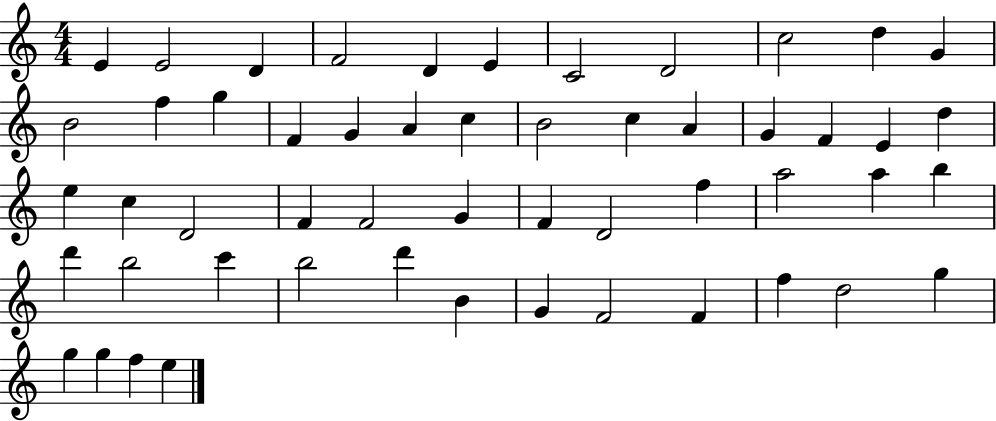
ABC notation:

X:1
T:
M:4/4
L:1/8
K:C
E2 E4 D2 | F4 D2 E2 | C4 D4 | c4 d2 G2 |
B4 f2 g2 | F2 G2 A2 c2 | B4 c2 A2 | G2 F2 E2 d2 |
e2 c2 D4 | F2 F4 G2 | F2 D4 f2 | a4 a2 b2 |
d'2 b4 c'2 | b4 d'2 B2 | G2 F4 F2 | f2 d4 g2 |
g2 g2 f2 e2 |]